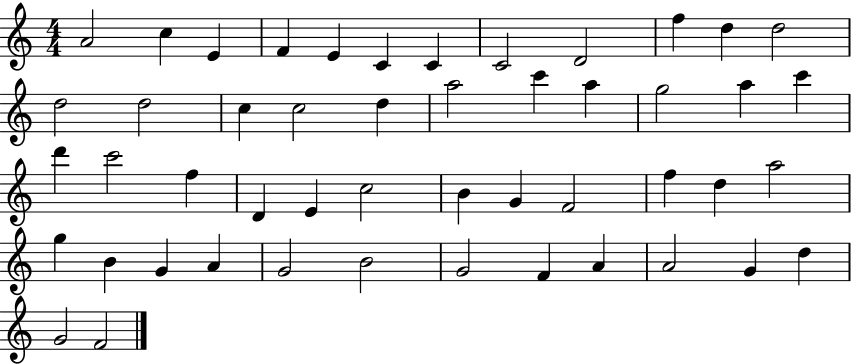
{
  \clef treble
  \numericTimeSignature
  \time 4/4
  \key c \major
  a'2 c''4 e'4 | f'4 e'4 c'4 c'4 | c'2 d'2 | f''4 d''4 d''2 | \break d''2 d''2 | c''4 c''2 d''4 | a''2 c'''4 a''4 | g''2 a''4 c'''4 | \break d'''4 c'''2 f''4 | d'4 e'4 c''2 | b'4 g'4 f'2 | f''4 d''4 a''2 | \break g''4 b'4 g'4 a'4 | g'2 b'2 | g'2 f'4 a'4 | a'2 g'4 d''4 | \break g'2 f'2 | \bar "|."
}